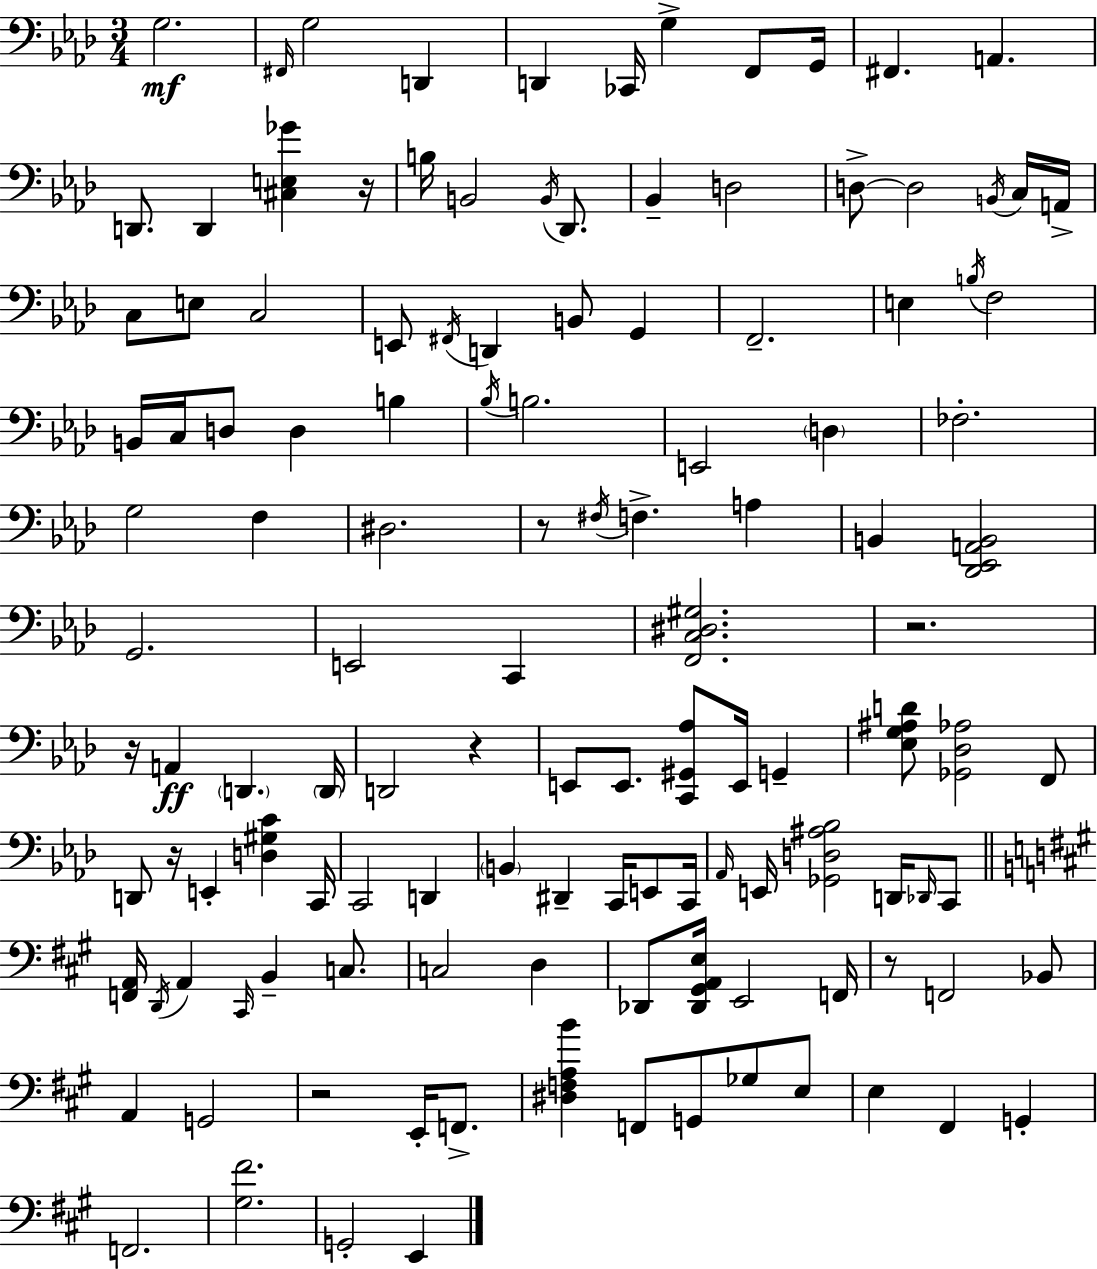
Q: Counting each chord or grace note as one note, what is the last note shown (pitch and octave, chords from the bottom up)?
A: E2